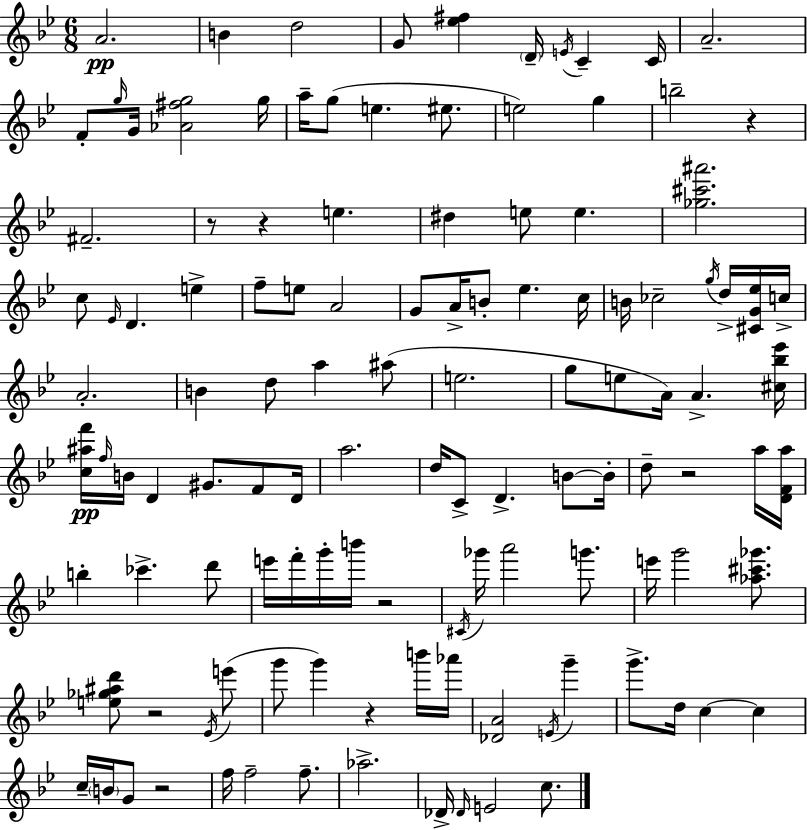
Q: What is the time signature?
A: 6/8